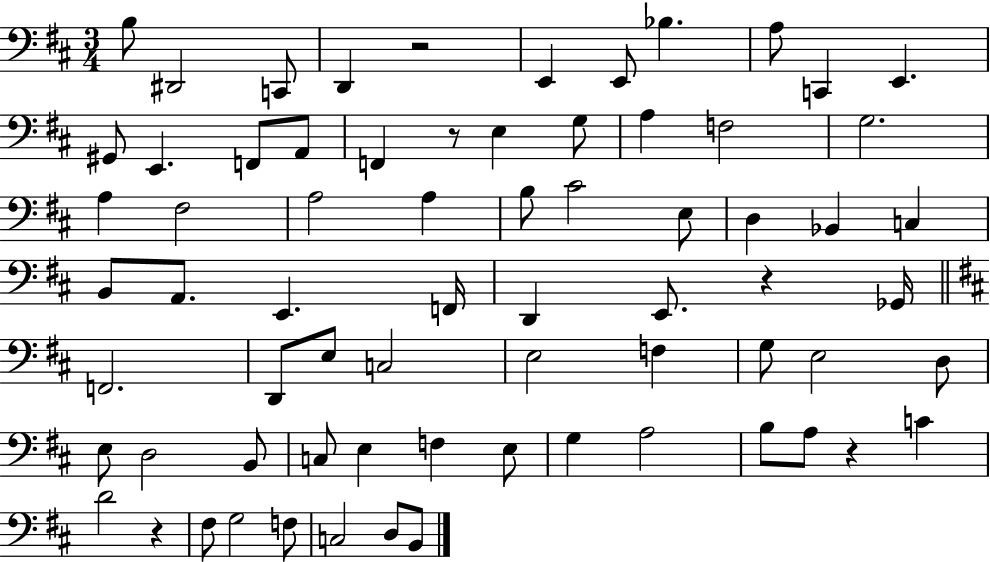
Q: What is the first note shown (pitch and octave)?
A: B3